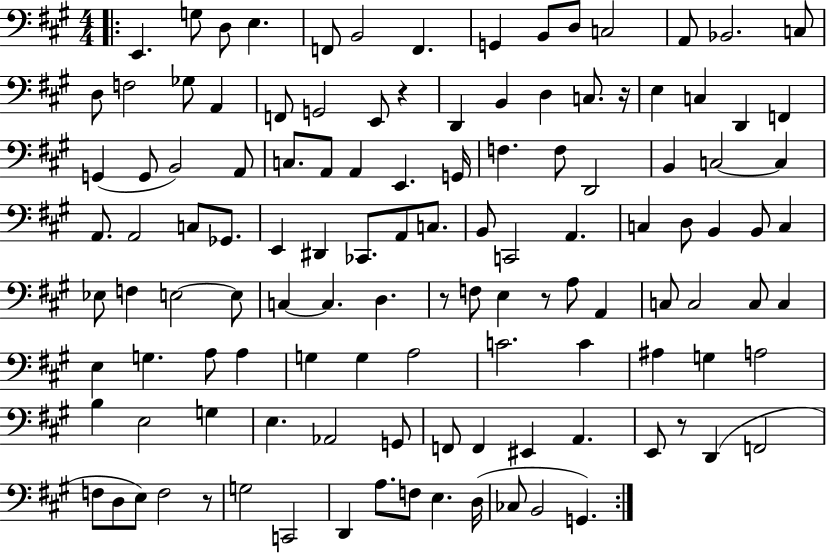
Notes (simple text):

E2/q. G3/e D3/e E3/q. F2/e B2/h F2/q. G2/q B2/e D3/e C3/h A2/e Bb2/h. C3/e D3/e F3/h Gb3/e A2/q F2/e G2/h E2/e R/q D2/q B2/q D3/q C3/e. R/s E3/q C3/q D2/q F2/q G2/q G2/e B2/h A2/e C3/e. A2/e A2/q E2/q. G2/s F3/q. F3/e D2/h B2/q C3/h C3/q A2/e. A2/h C3/e Gb2/e. E2/q D#2/q Cb2/e. A2/e C3/e. B2/e C2/h A2/q. C3/q D3/e B2/q B2/e C3/q Eb3/e F3/q E3/h E3/e C3/q C3/q. D3/q. R/e F3/e E3/q R/e A3/e A2/q C3/e C3/h C3/e C3/q E3/q G3/q. A3/e A3/q G3/q G3/q A3/h C4/h. C4/q A#3/q G3/q A3/h B3/q E3/h G3/q E3/q. Ab2/h G2/e F2/e F2/q E#2/q A2/q. E2/e R/e D2/q F2/h F3/e D3/e E3/e F3/h R/e G3/h C2/h D2/q A3/e. F3/e E3/q. D3/s Cb3/e B2/h G2/q.